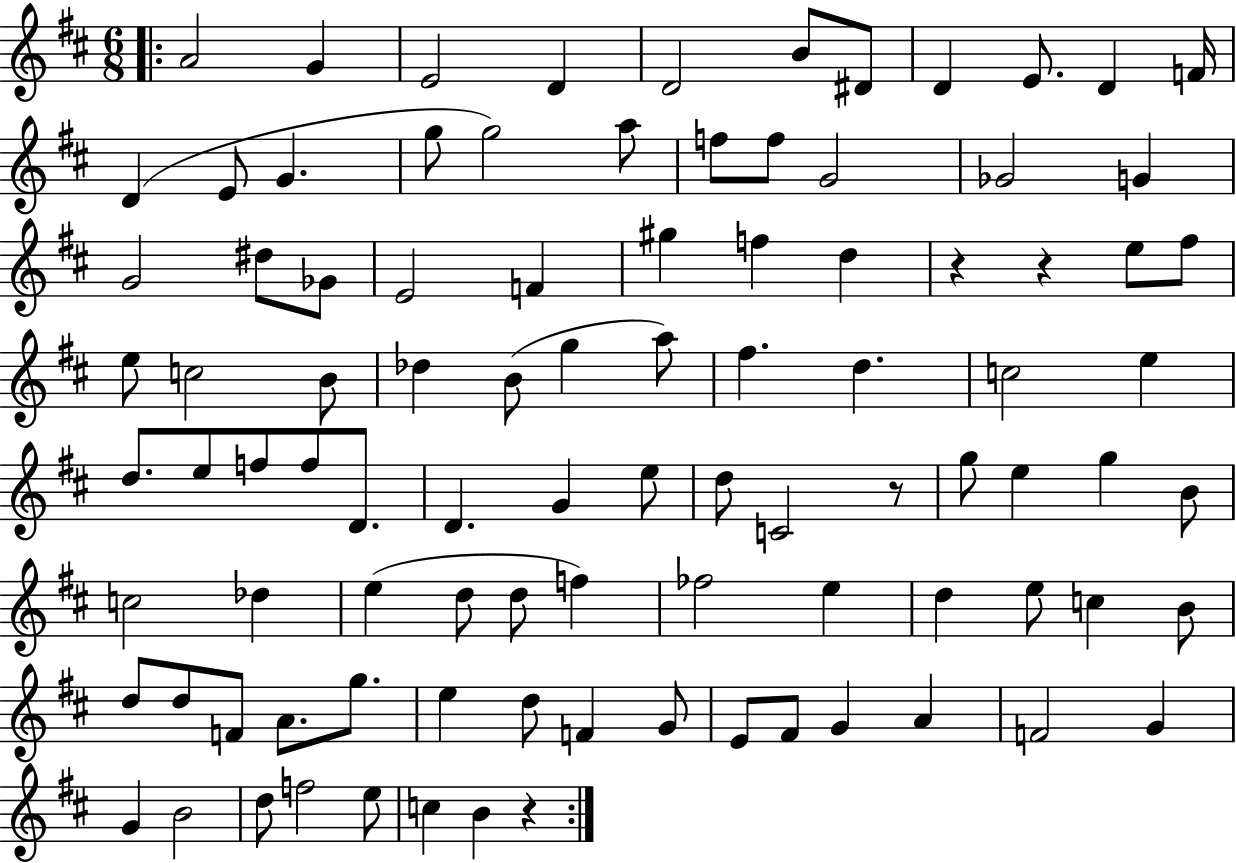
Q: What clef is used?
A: treble